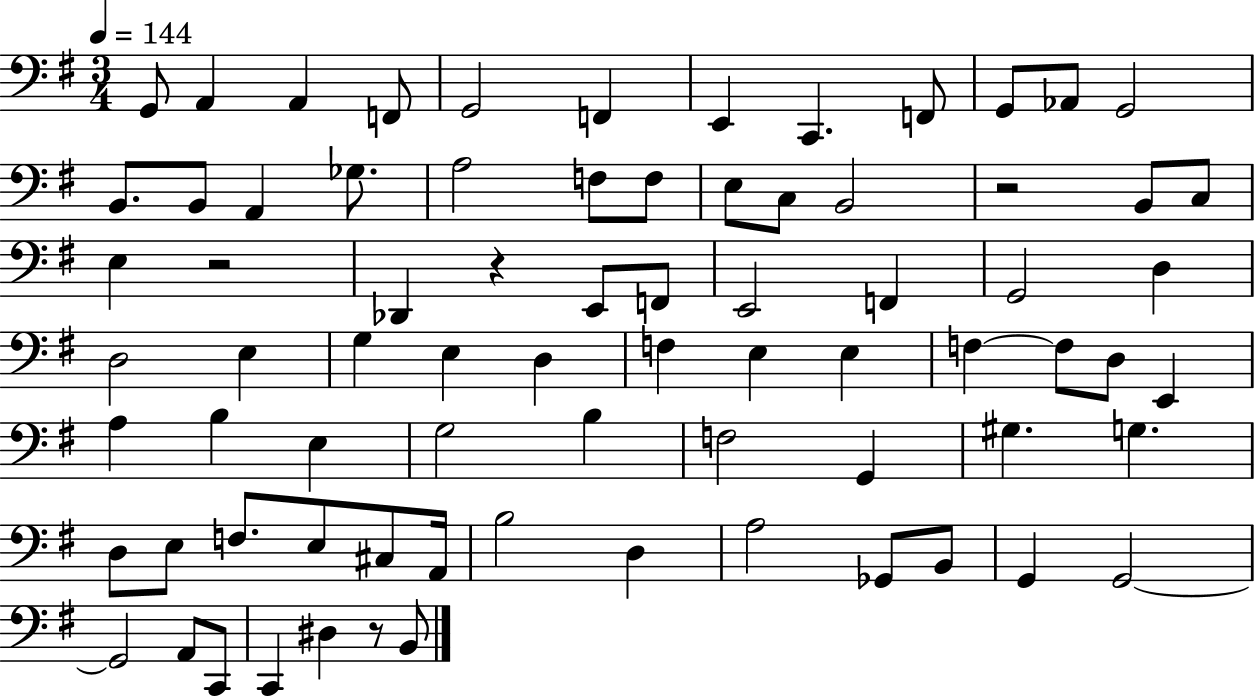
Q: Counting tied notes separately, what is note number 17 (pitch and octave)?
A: A3